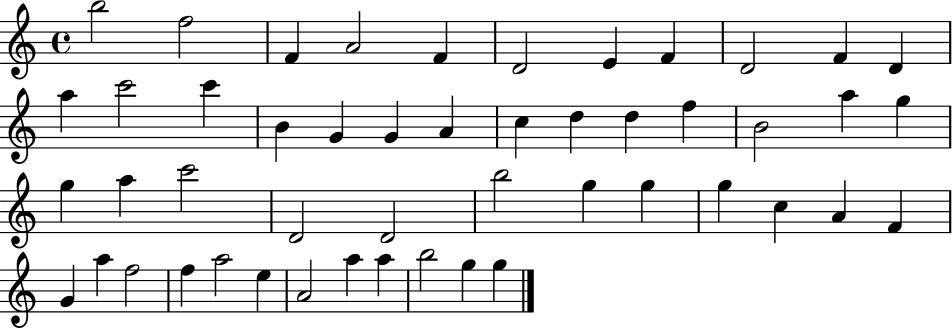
B5/h F5/h F4/q A4/h F4/q D4/h E4/q F4/q D4/h F4/q D4/q A5/q C6/h C6/q B4/q G4/q G4/q A4/q C5/q D5/q D5/q F5/q B4/h A5/q G5/q G5/q A5/q C6/h D4/h D4/h B5/h G5/q G5/q G5/q C5/q A4/q F4/q G4/q A5/q F5/h F5/q A5/h E5/q A4/h A5/q A5/q B5/h G5/q G5/q